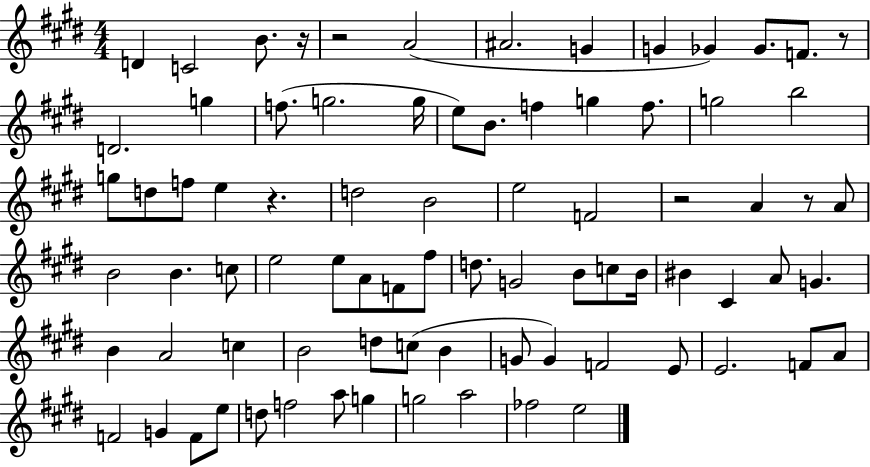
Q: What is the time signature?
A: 4/4